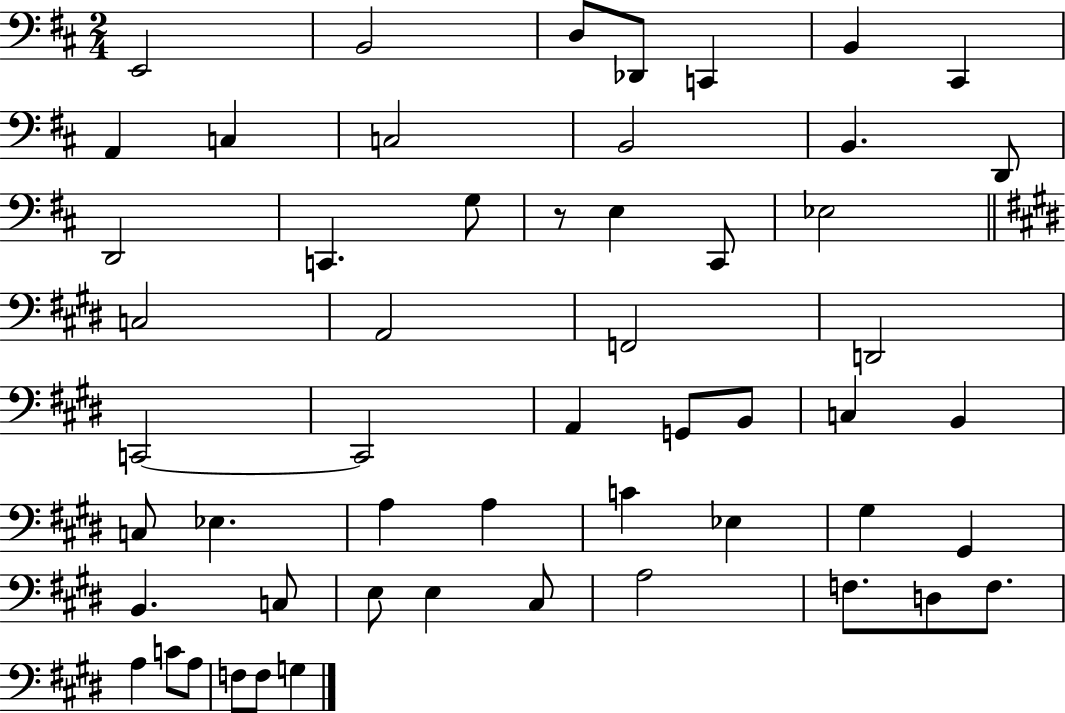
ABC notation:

X:1
T:
M:2/4
L:1/8
K:D clef=bass
E,,4 | B,,4 | D, _D,, =C,,2 | B,,2 C,,2 |
A,,2 =C,2 | =C,4 | B,,4 | B,,3 D,, |
D,,4 | =C,,3 G, | z E,2 C,, | _E,4 ||
K:E clef=bass
=C,4 | A,,4 | =F,,4 | =D,,4 |
=C,,4- | =C,,4 | A,,2 =G,, B,, | =C,2 B,,2 |
=C, _E,3 | A,2 A,2 | =C2 _E,2 | G,2 G,,2 |
B,,3 =C, | E, E,2 C, | A,4 | =F,3/2 =D, =F,3/2 |
A,2 =C A, | =F, =F, =G,2 |]